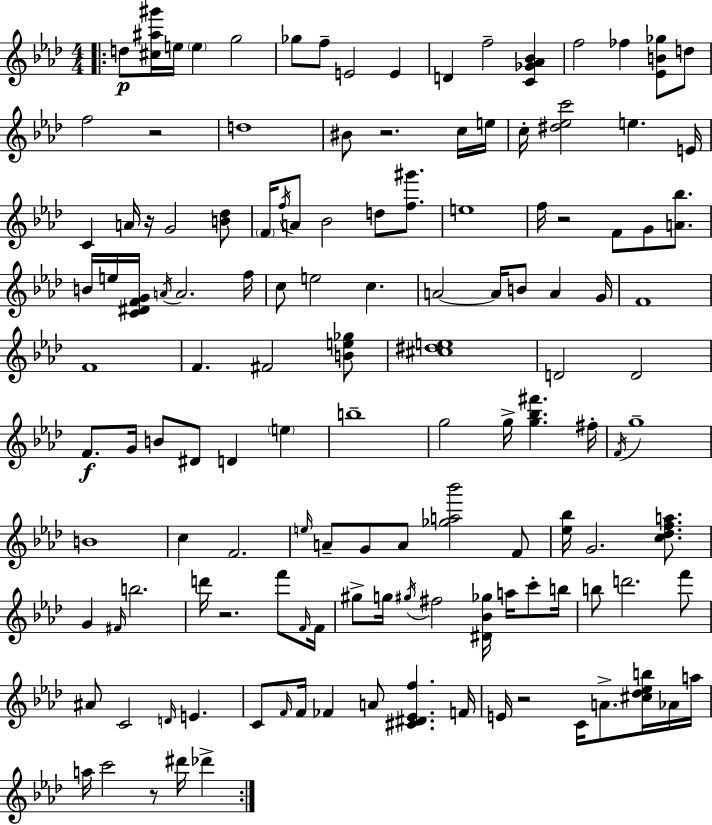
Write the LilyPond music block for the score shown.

{
  \clef treble
  \numericTimeSignature
  \time 4/4
  \key f \minor
  \repeat volta 2 { \bar ".|:" d''8\p <cis'' ais'' gis'''>16 e''16 \parenthesize e''4 g''2 | ges''8 f''8-- e'2 e'4 | d'4 f''2-- <c' ges' aes' bes'>4 | f''2 fes''4 <ees' b' ges''>8 d''8 | \break f''2 r2 | d''1 | bis'8 r2. c''16 e''16 | c''16-. <dis'' ees'' c'''>2 e''4. e'16 | \break c'4 a'16 r16 g'2 <b' des''>8 | \parenthesize f'16 \acciaccatura { f''16 } a'8 bes'2 d''8 <f'' gis'''>8. | e''1 | f''16 r2 f'8 g'8 <a' bes''>8. | \break b'16 e''16 <c' dis' f' g'>16 \acciaccatura { a'16 } a'2. f''16 | c''8 e''2 c''4. | a'2~ a'16 b'8 a'4 g'16 | f'1 | \break f'1 | f'4. fis'2 <b' e'' ges''>8 | <cis'' dis'' e''>1 | d'2 d'2 | \break f'8.\f g'16 b'8 dis'8 d'4 \parenthesize e''4 | b''1-- | g''2 g''16-> <g'' bes'' fis'''>4. fis''16-. | \acciaccatura { f'16 } g''1-- | \break b'1 | c''4 f'2. | \grace { e''16 } a'8-- g'8 a'8 <ges'' a'' bes'''>2 f'8 | <ees'' bes''>16 g'2. <c'' des'' f'' a''>8. | \break g'4 \grace { fis'16 } b''2. | d'''16 r2. f'''8 \grace { f'16 } f'16 | gis''8-> g''16 \acciaccatura { gis''16 } fis''2 <dis' bes' ges''>16 a''16 c'''8-. b''16 | b''8 d'''2. f'''8 | \break ais'8 c'2 \grace { d'16 } e'4. | c'8 \grace { f'16 } f'16 fes'4 a'8 <cis' dis' ees' f''>4. f'16 | e'16 r2 c'16 a'8.-> <cis'' des'' ees'' b''>16 aes'16 a''16 | a''16 c'''2 r8 dis'''16 des'''4-> | \break }
}